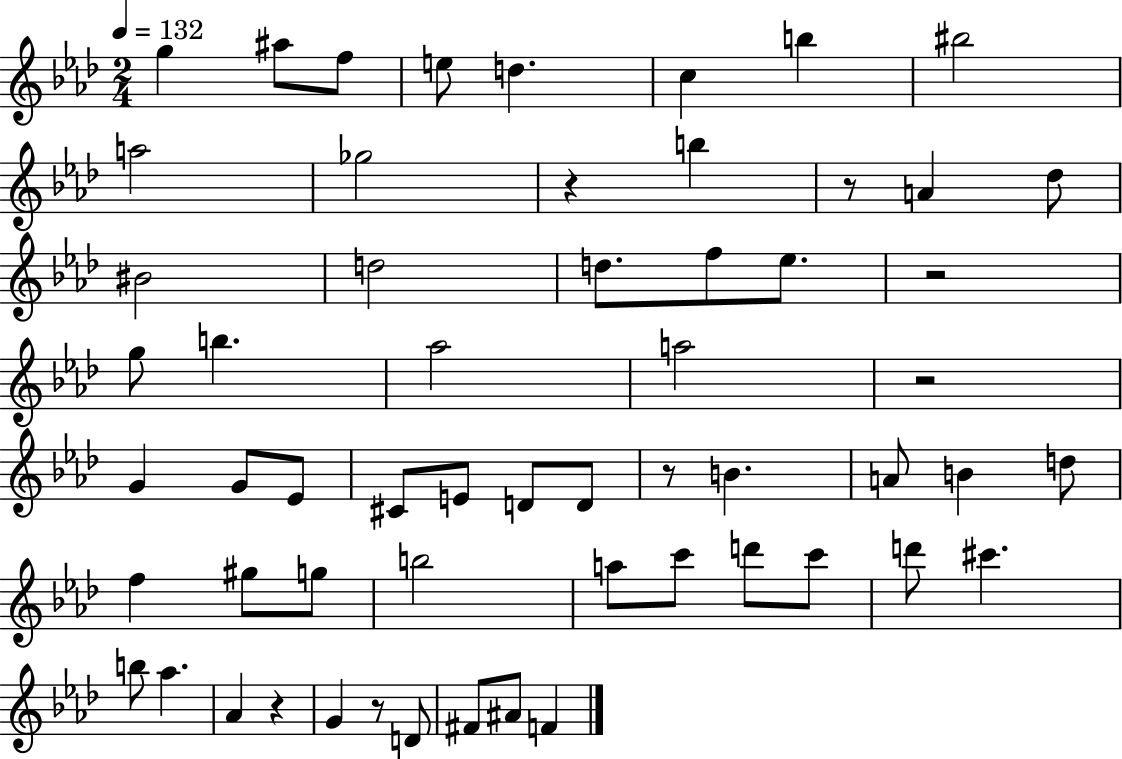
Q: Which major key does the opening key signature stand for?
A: Ab major